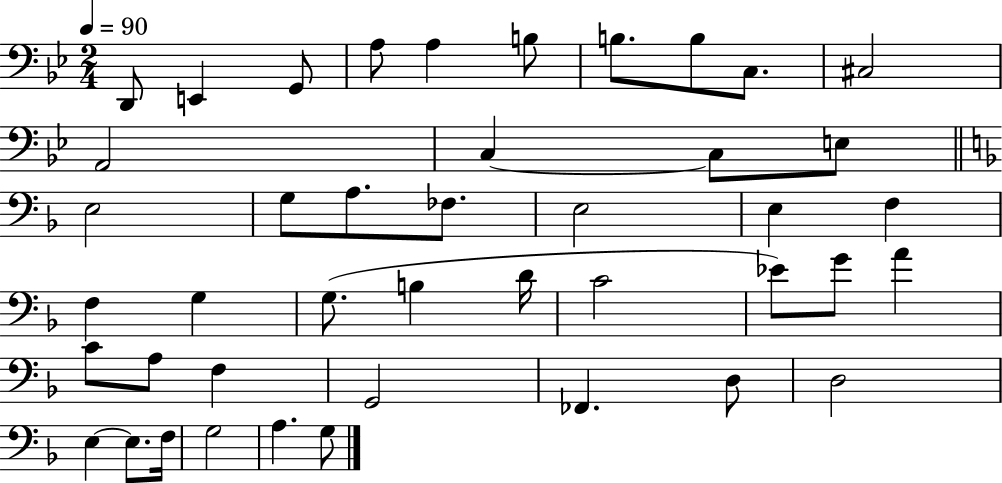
{
  \clef bass
  \numericTimeSignature
  \time 2/4
  \key bes \major
  \tempo 4 = 90
  d,8 e,4 g,8 | a8 a4 b8 | b8. b8 c8. | cis2 | \break a,2 | c4~ c8 e8 | \bar "||" \break \key d \minor e2 | g8 a8. fes8. | e2 | e4 f4 | \break f4 g4 | g8.( b4 d'16 | c'2 | ees'8) g'8 a'4 | \break c'8 a8 f4 | g,2 | fes,4. d8 | d2 | \break e4~ e8. f16 | g2 | a4. g8 | \bar "|."
}